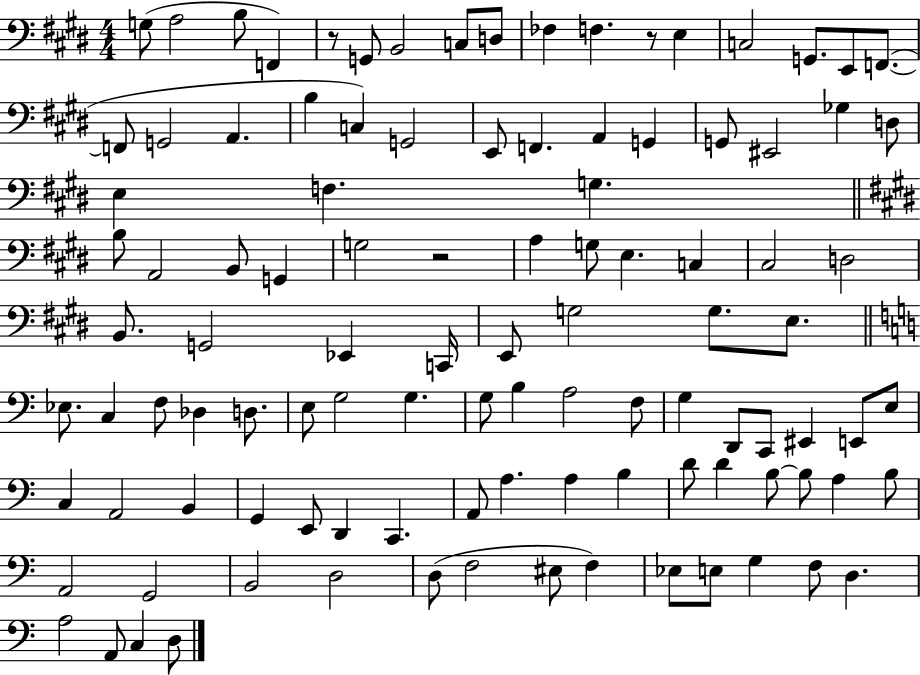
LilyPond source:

{
  \clef bass
  \numericTimeSignature
  \time 4/4
  \key e \major
  g8( a2 b8 f,4) | r8 g,8 b,2 c8 d8 | fes4 f4. r8 e4 | c2 g,8. e,8 f,8.~( | \break f,8 g,2 a,4. | b4 c4) g,2 | e,8 f,4. a,4 g,4 | g,8 eis,2 ges4 d8 | \break e4 f4. g4. | \bar "||" \break \key e \major b8 a,2 b,8 g,4 | g2 r2 | a4 g8 e4. c4 | cis2 d2 | \break b,8. g,2 ees,4 c,16 | e,8 g2 g8. e8. | \bar "||" \break \key a \minor ees8. c4 f8 des4 d8. | e8 g2 g4. | g8 b4 a2 f8 | g4 d,8 c,8 eis,4 e,8 e8 | \break c4 a,2 b,4 | g,4 e,8 d,4 c,4. | a,8 a4. a4 b4 | d'8 d'4 b8~ b8 a4 b8 | \break a,2 g,2 | b,2 d2 | d8( f2 eis8 f4) | ees8 e8 g4 f8 d4. | \break a2 a,8 c4 d8 | \bar "|."
}